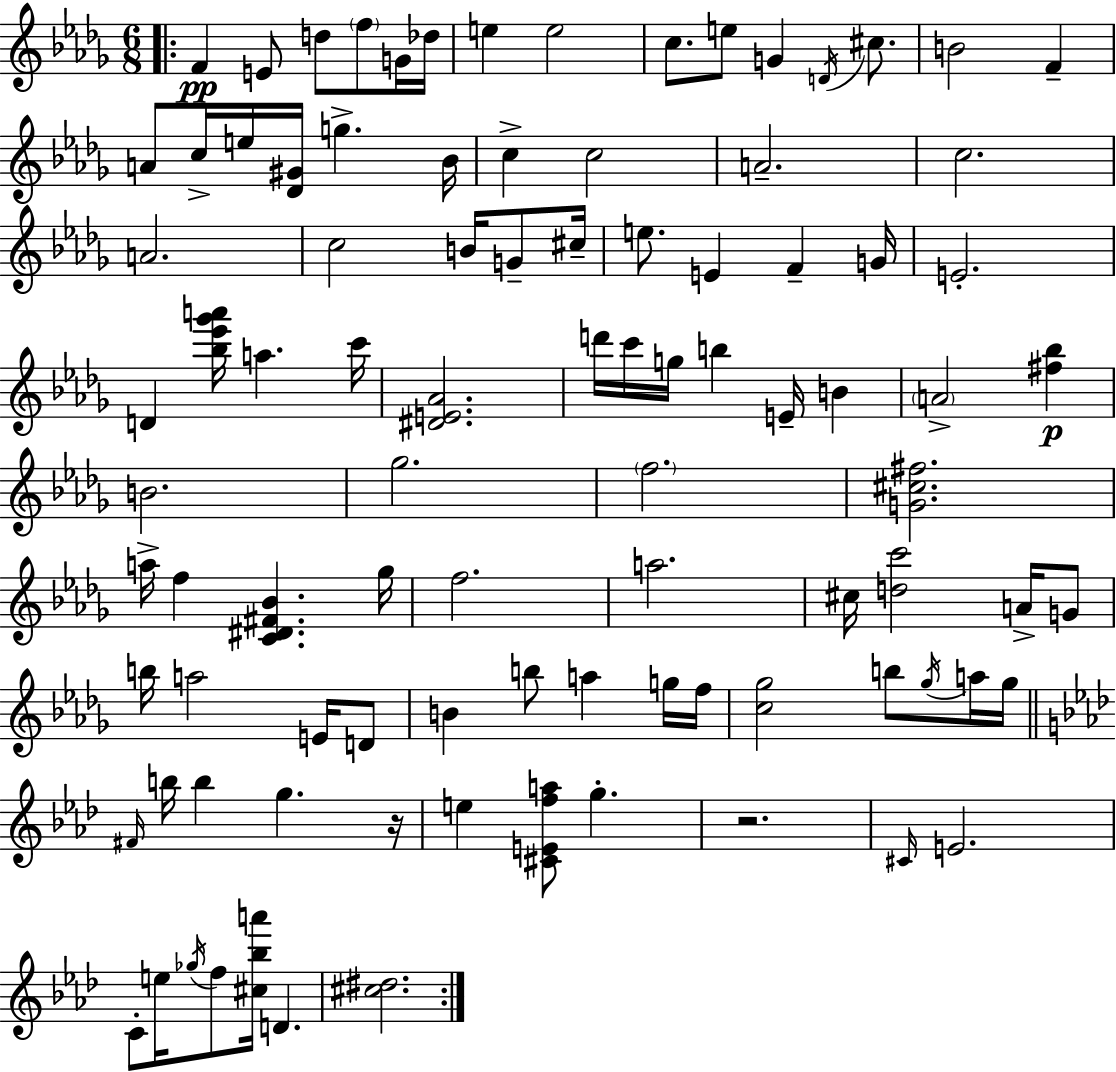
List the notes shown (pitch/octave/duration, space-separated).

F4/q E4/e D5/e F5/e G4/s Db5/s E5/q E5/h C5/e. E5/e G4/q {D4/s} C#5/e. B4/h F4/q A4/e C5/s E5/s [Db4,G#4]/s G5/q. Bb4/s C5/q C5/h A4/h. C5/h. A4/h. C5/h B4/s G4/e C#5/s E5/e. E4/q F4/q G4/s E4/h. D4/q [Bb5,Eb6,Gb6,A6]/s A5/q. C6/s [D#4,E4,Ab4]/h. D6/s C6/s G5/s B5/q E4/s B4/q A4/h [F#5,Bb5]/q B4/h. Gb5/h. F5/h. [G4,C#5,F#5]/h. A5/s F5/q [C4,D#4,F#4,Bb4]/q. Gb5/s F5/h. A5/h. C#5/s [D5,C6]/h A4/s G4/e B5/s A5/h E4/s D4/e B4/q B5/e A5/q G5/s F5/s [C5,Gb5]/h B5/e {Gb5/s} A5/s Gb5/s {F#4/s} B5/s B5/q G5/q. R/s E5/q [C#4,E4,F5,A5]/e G5/q. R/h. {C#4/s} E4/h. C4/e E5/s {Gb5/s} F5/e [C#5,Bb5,A6]/s D4/q. [C#5,D#5]/h.